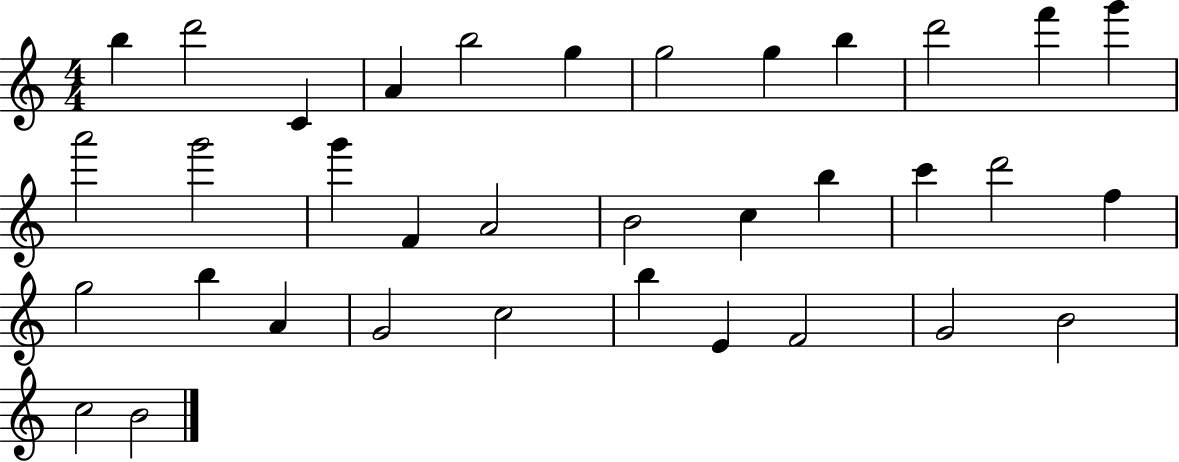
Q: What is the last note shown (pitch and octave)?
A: B4